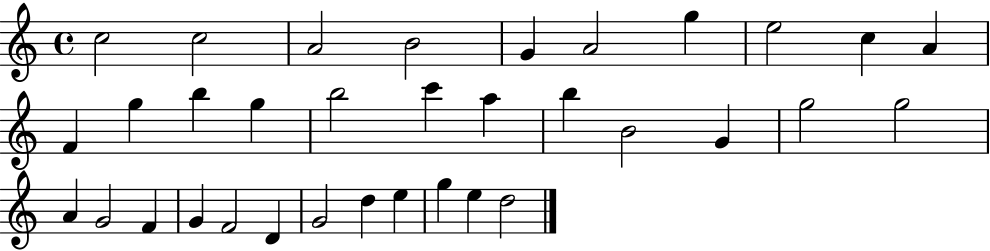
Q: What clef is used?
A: treble